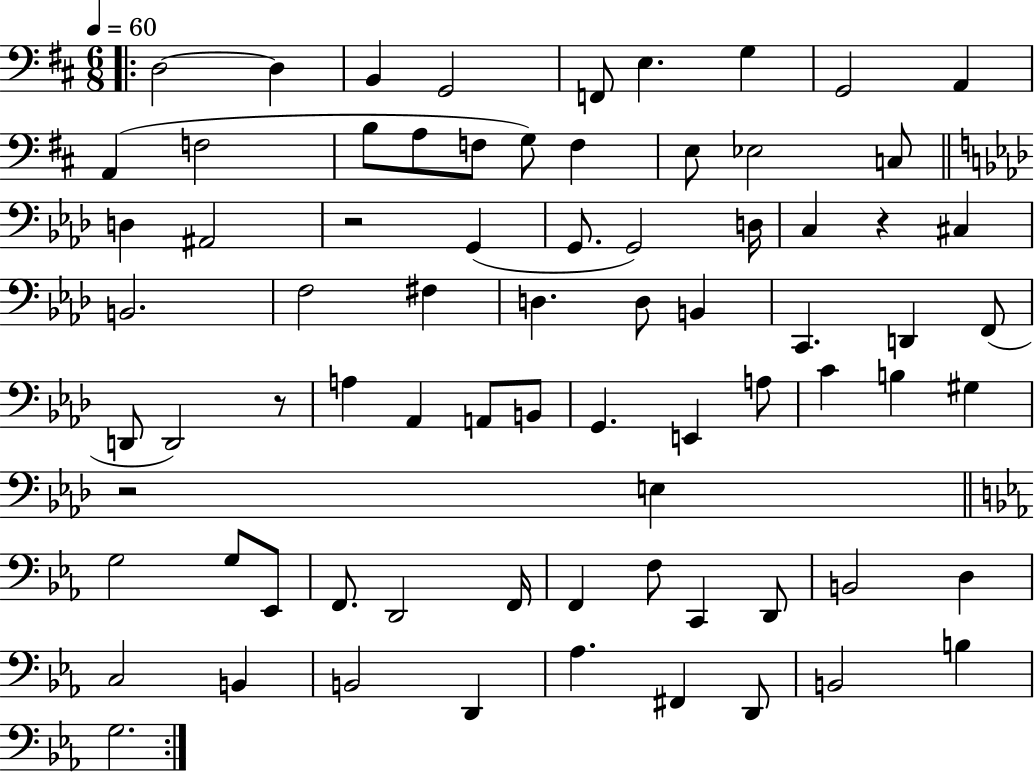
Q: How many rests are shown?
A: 4